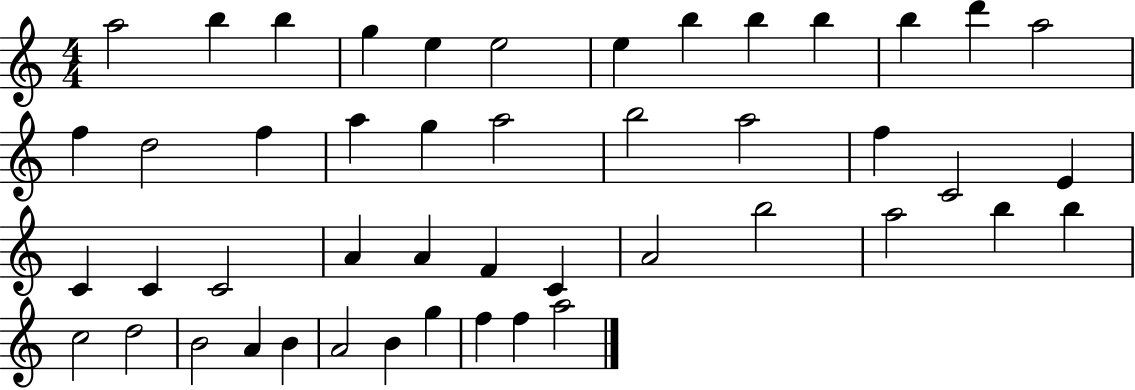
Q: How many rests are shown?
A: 0